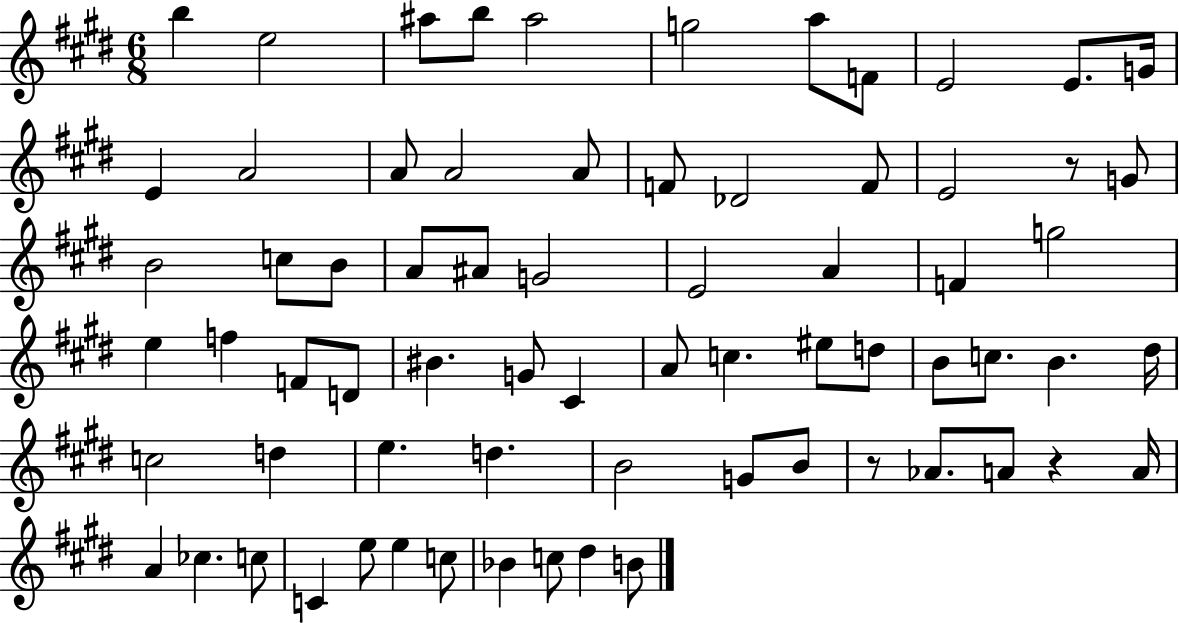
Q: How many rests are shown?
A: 3